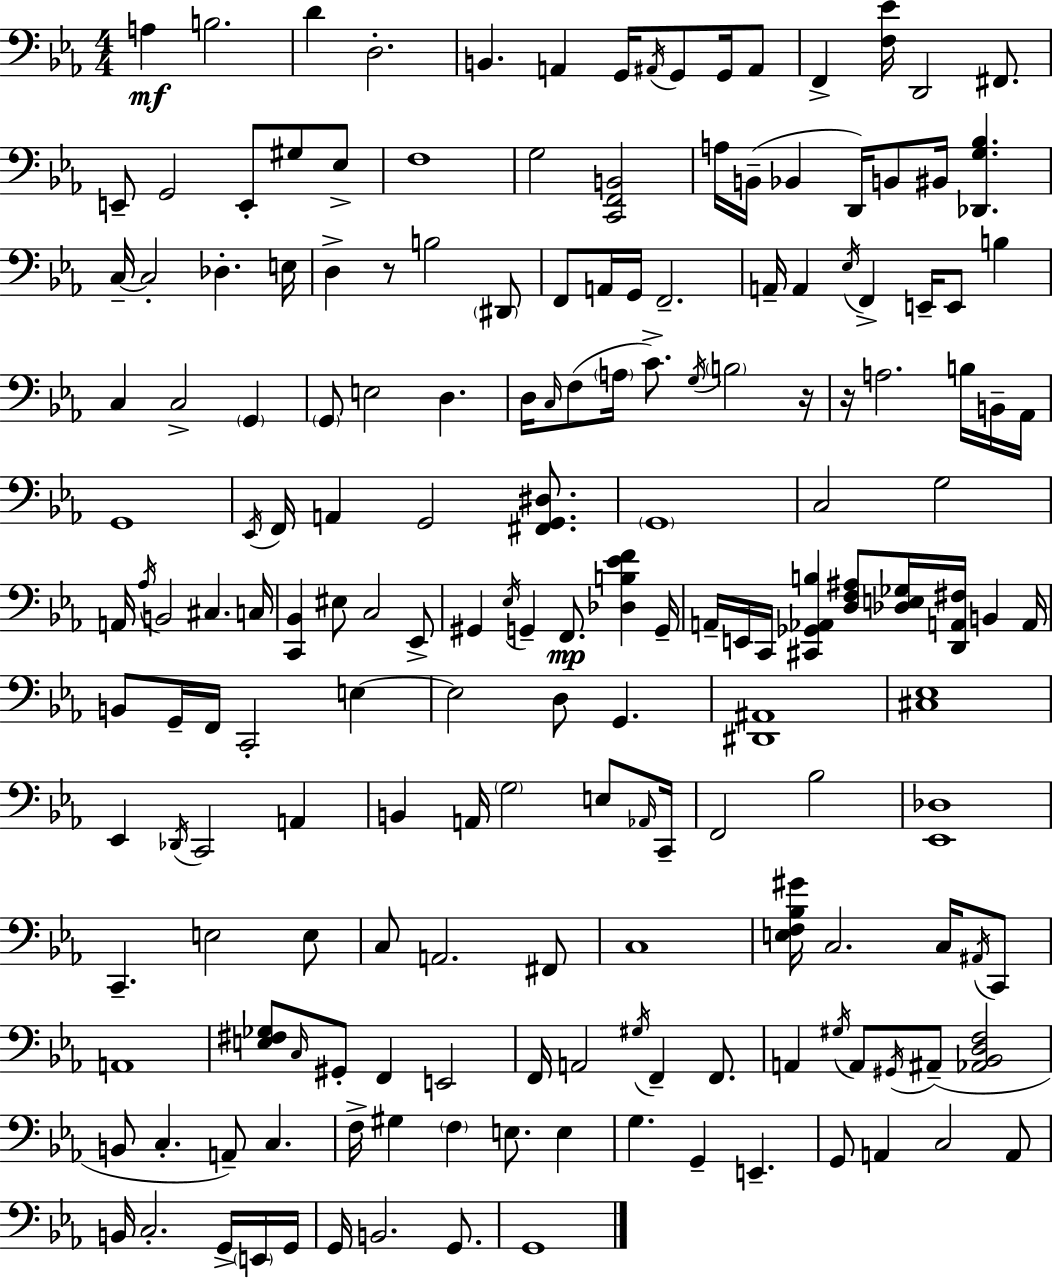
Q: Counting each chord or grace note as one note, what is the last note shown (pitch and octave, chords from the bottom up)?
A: G2